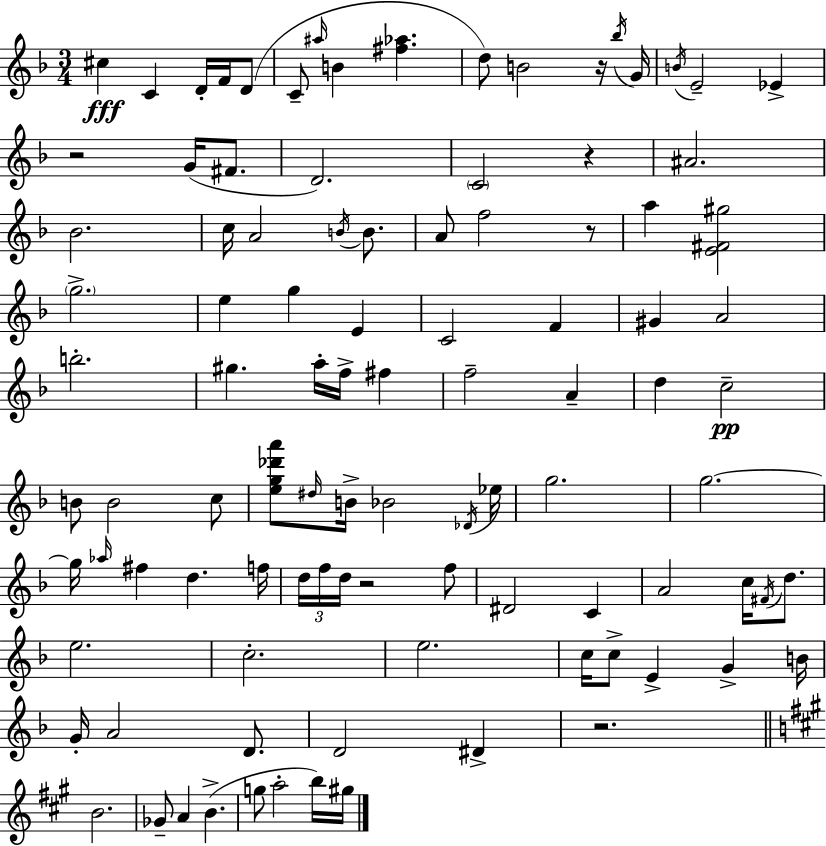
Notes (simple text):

C#5/q C4/q D4/s F4/s D4/e C4/e {A#5/s} B4/q [F#5,Ab5]/q. D5/e B4/h R/s {Bb5/s} G4/s {B4/s} E4/h Eb4/q R/h G4/s F#4/e. D4/h. C4/h R/q A#4/h. Bb4/h. C5/s A4/h {B4/s} B4/e. A4/e F5/h R/e A5/q [E4,F#4,G#5]/h G5/h. E5/q G5/q E4/q C4/h F4/q G#4/q A4/h B5/h. G#5/q. A5/s F5/s F#5/q F5/h A4/q D5/q C5/h B4/e B4/h C5/e [E5,G5,Db6,A6]/e {D#5/s} B4/s Bb4/h {Db4/s} Eb5/s G5/h. G5/h. G5/s {Ab5/s} F#5/q D5/q. F5/s 3(D5/s F5/s D5/s) R/h F5/e D#4/h C4/q A4/h C5/s {F#4/s} D5/e. E5/h. C5/h. E5/h. C5/s C5/e E4/q G4/q B4/s G4/s A4/h D4/e. D4/h D#4/q R/h. B4/h. Gb4/e A4/q B4/q. G5/e A5/h B5/s G#5/s